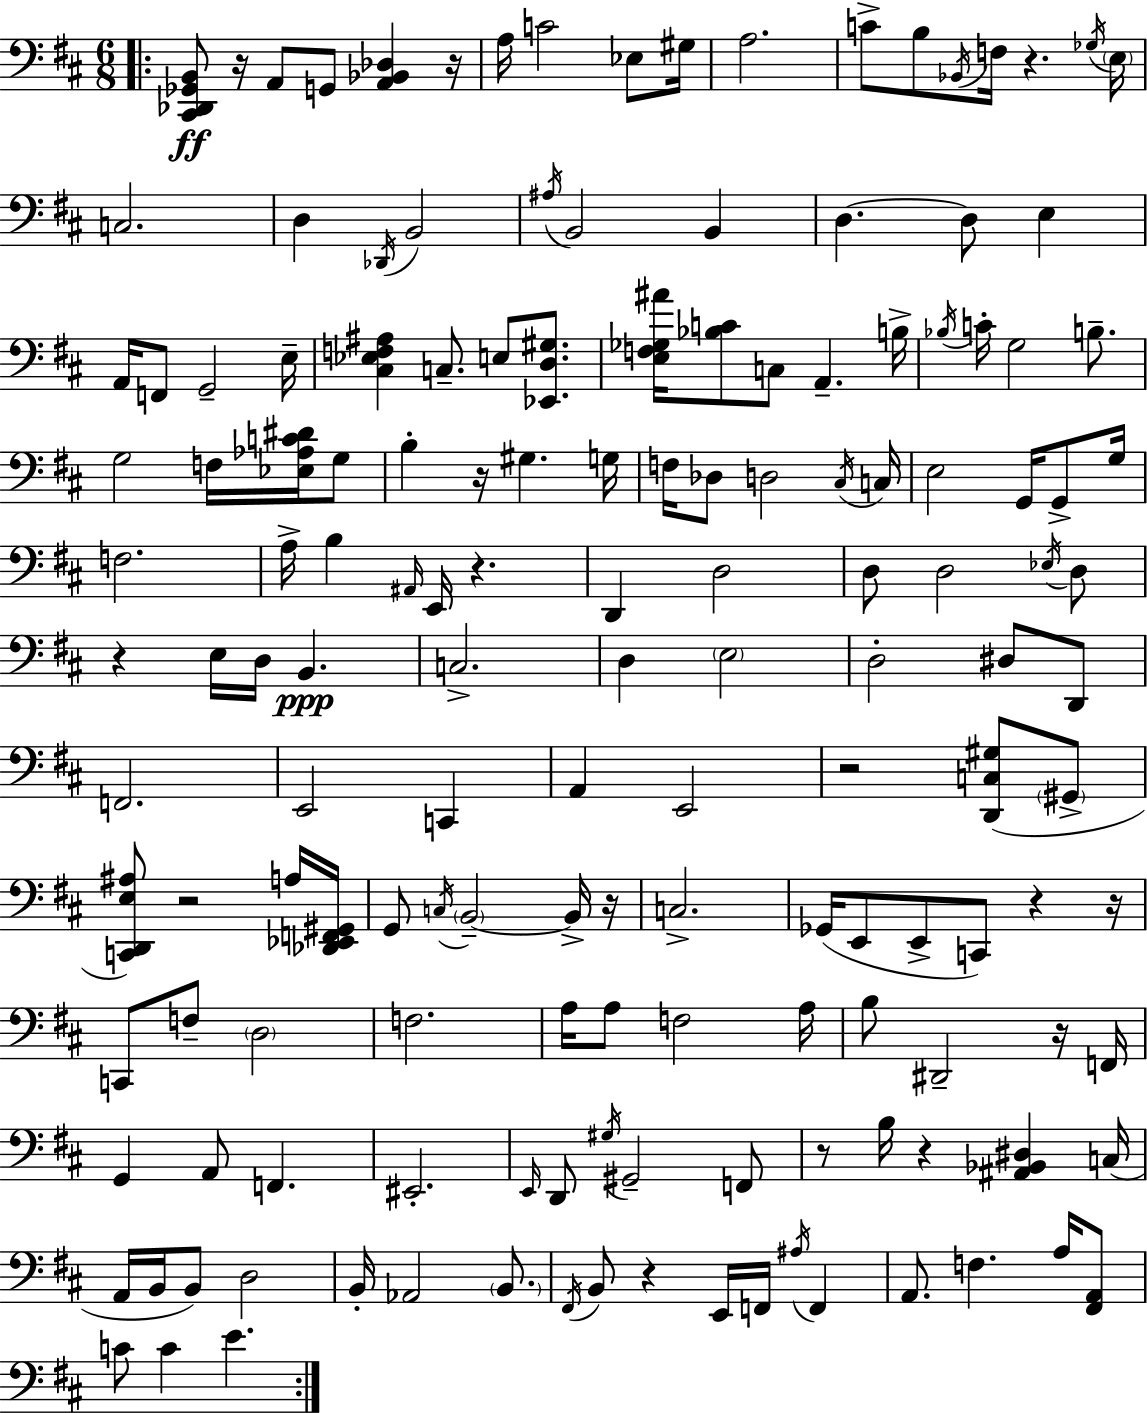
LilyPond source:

{
  \clef bass
  \numericTimeSignature
  \time 6/8
  \key d \major
  \repeat volta 2 { \bar ".|:" <cis, des, ges, b,>8\ff r16 a,8 g,8 <a, bes, des>4 r16 | a16 c'2 ees8 gis16 | a2. | c'8-> b8 \acciaccatura { bes,16 } f16 r4. \acciaccatura { ges16 } \parenthesize e16 | \break c2. | d4 \acciaccatura { des,16 } b,2 | \acciaccatura { ais16 } b,2 b,4 | d4.~ d8 e4 | \break a,16 f,8 g,2-- e16-- | <cis ees f ais>4 c8.-- e8 <ees, d gis>8. | <e f ges ais'>16 <bes c'>8 c8 a,4.-- b16-> | \acciaccatura { bes16 } c'16-. g2 b8.-- | \break g2 f16 <ees aes c' dis'>16 g8 | b4-. r16 gis4. g16 | f16 des8 d2 \acciaccatura { cis16 } c16 | e2 g,16 g,8-> g16 | \break f2. | a16-> b4 \grace { ais,16 } e,16 r4. | d,4 d2 | d8 d2 \acciaccatura { ees16 } d8 | \break r4 e16 d16 b,4.\ppp | c2.-> | d4 \parenthesize e2 | d2-. dis8 d,8 | \break f,2. | e,2 c,4 | a,4 e,2 | r2 <d, c gis>8( \parenthesize gis,8-> | \break <c, d, e ais>8) r2 a16 <des, ees, f, gis,>16 | g,8 \acciaccatura { c16 } \parenthesize b,2--~ b,16-> r16 | c2.-> | ges,16( e,8 e,8-> c,8) r4 r16 | \break c,8 f8-- \parenthesize d2 | f2. | a16 a8 f2 a16 | b8 dis,2-- r16 f,16 | \break g,4 a,8 f,4. | eis,2.-. | \grace { e,16 } d,8 \acciaccatura { gis16 } gis,2-- f,8 | r8 b16 r4 <ais, bes, dis>4 c16( | \break a,16 b,16 b,8) d2 | b,16-. aes,2 \parenthesize b,8. | \acciaccatura { fis,16 } b,8 r4 e,16 f,16 \acciaccatura { ais16 } f,4 | a,8. f4. a16 <fis, a,>8 | \break c'8 c'4 e'4. | }
}